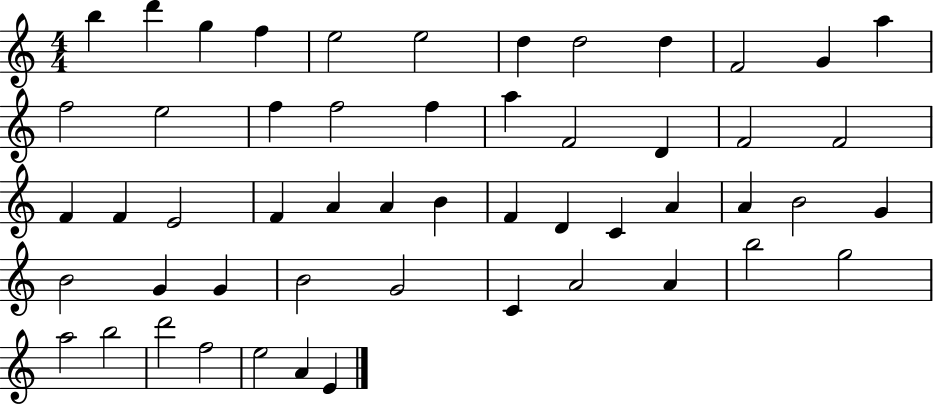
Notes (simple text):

B5/q D6/q G5/q F5/q E5/h E5/h D5/q D5/h D5/q F4/h G4/q A5/q F5/h E5/h F5/q F5/h F5/q A5/q F4/h D4/q F4/h F4/h F4/q F4/q E4/h F4/q A4/q A4/q B4/q F4/q D4/q C4/q A4/q A4/q B4/h G4/q B4/h G4/q G4/q B4/h G4/h C4/q A4/h A4/q B5/h G5/h A5/h B5/h D6/h F5/h E5/h A4/q E4/q